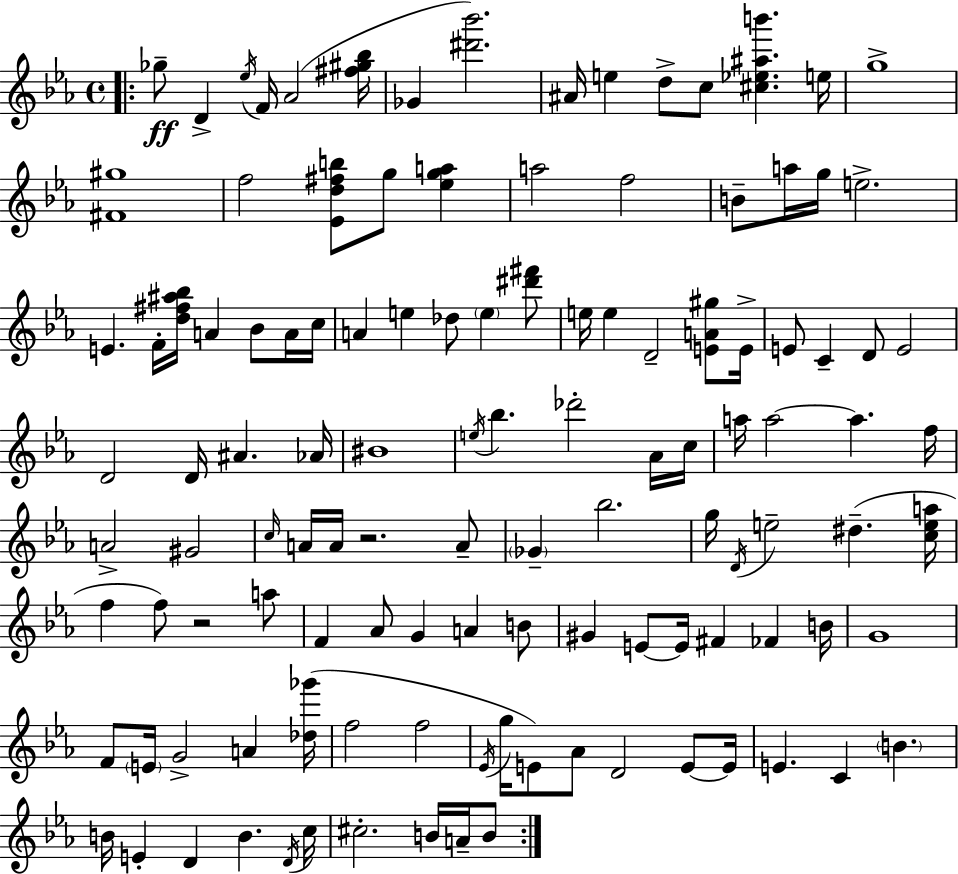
Gb5/e D4/q {Eb5/s} F4/s Ab4/h [F#5,G#5,Bb5]/s Gb4/q [D#6,Bb6]/h. A#4/s E5/q D5/e C5/e [C#5,Eb5,A#5,B6]/q. E5/s G5/w [F#4,G#5]/w F5/h [Eb4,D5,F#5,B5]/e G5/e [Eb5,G5,A5]/q A5/h F5/h B4/e A5/s G5/s E5/h. E4/q. F4/s [D5,F#5,A#5,Bb5]/s A4/q Bb4/e A4/s C5/s A4/q E5/q Db5/e E5/q [D#6,F#6]/e E5/s E5/q D4/h [E4,A4,G#5]/e E4/s E4/e C4/q D4/e E4/h D4/h D4/s A#4/q. Ab4/s B#4/w {E5/s} Bb5/q. Db6/h Ab4/s C5/s A5/s A5/h A5/q. F5/s A4/h G#4/h {C5/s} A4/s A4/s R/h. A4/e Gb4/q Bb5/h. G5/s {D4/s} E5/h D#5/q. [C5,E5,A5]/s F5/q F5/e R/h A5/e F4/q Ab4/e G4/q A4/q B4/e G#4/q E4/e E4/s F#4/q Fb4/q B4/s G4/w F4/e E4/s G4/h A4/q [Db5,Gb6]/s F5/h F5/h {Eb4/s} G5/s E4/e Ab4/e D4/h E4/e E4/s E4/q. C4/q B4/q. B4/s E4/q D4/q B4/q. {D4/s} C5/s C#5/h. B4/s A4/s B4/e